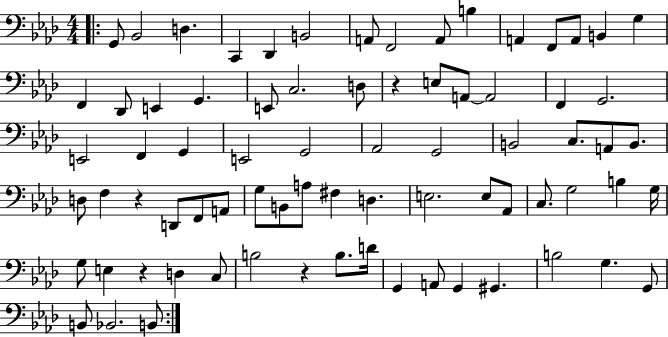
{
  \clef bass
  \numericTimeSignature
  \time 4/4
  \key aes \major
  \repeat volta 2 { \bar ".|:" g,8 bes,2 d4. | c,4 des,4 b,2 | a,8 f,2 a,8 b4 | a,4 f,8 a,8 b,4 g4 | \break f,4 des,8 e,4 g,4. | e,8 c2. d8 | r4 e8 a,8~ a,2 | f,4 g,2. | \break e,2 f,4 g,4 | e,2 g,2 | aes,2 g,2 | b,2 c8. a,8 b,8. | \break d8 f4 r4 d,8 f,8 a,8 | g8 b,8 a8 fis4 d4. | e2. e8 aes,8 | c8. g2 b4 g16 | \break g8 e4 r4 d4 c8 | b2 r4 b8. d'16 | g,4 a,8 g,4 gis,4. | b2 g4. g,8 | \break b,8 bes,2. b,8 | }
}